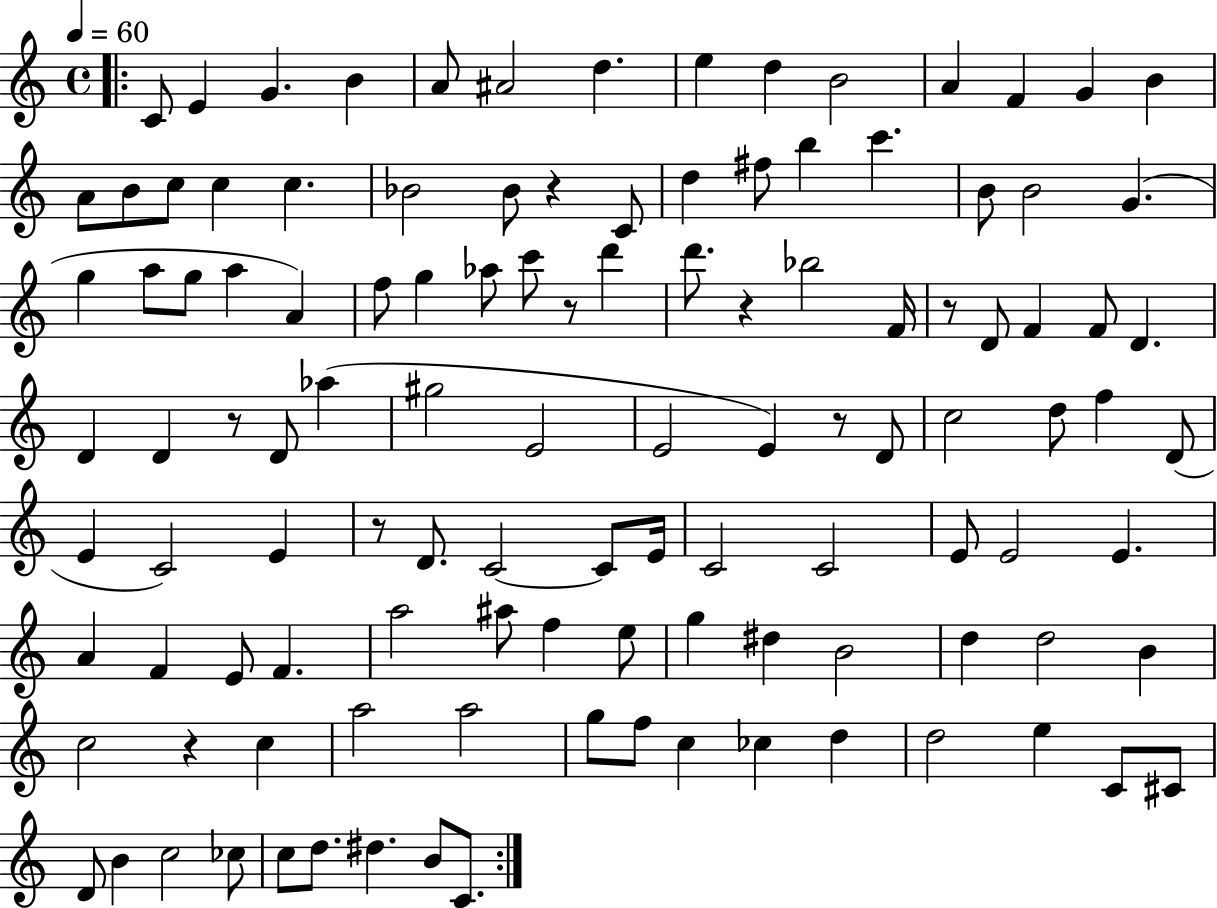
C4/e E4/q G4/q. B4/q A4/e A#4/h D5/q. E5/q D5/q B4/h A4/q F4/q G4/q B4/q A4/e B4/e C5/e C5/q C5/q. Bb4/h Bb4/e R/q C4/e D5/q F#5/e B5/q C6/q. B4/e B4/h G4/q. G5/q A5/e G5/e A5/q A4/q F5/e G5/q Ab5/e C6/e R/e D6/q D6/e. R/q Bb5/h F4/s R/e D4/e F4/q F4/e D4/q. D4/q D4/q R/e D4/e Ab5/q G#5/h E4/h E4/h E4/q R/e D4/e C5/h D5/e F5/q D4/e E4/q C4/h E4/q R/e D4/e. C4/h C4/e E4/s C4/h C4/h E4/e E4/h E4/q. A4/q F4/q E4/e F4/q. A5/h A#5/e F5/q E5/e G5/q D#5/q B4/h D5/q D5/h B4/q C5/h R/q C5/q A5/h A5/h G5/e F5/e C5/q Cb5/q D5/q D5/h E5/q C4/e C#4/e D4/e B4/q C5/h Cb5/e C5/e D5/e. D#5/q. B4/e C4/e.